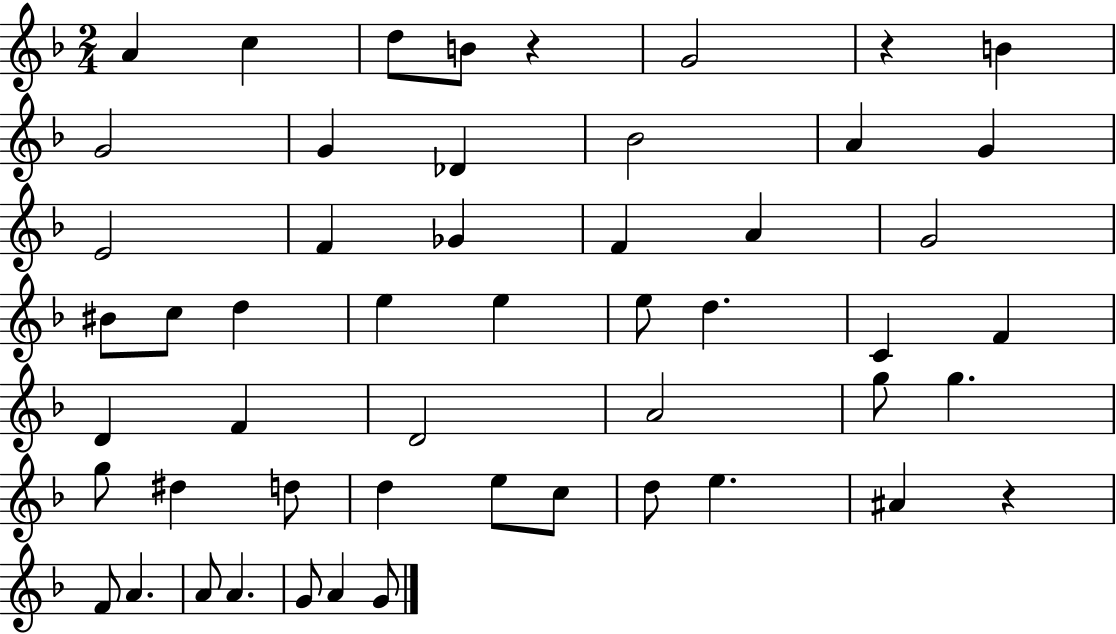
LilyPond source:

{
  \clef treble
  \numericTimeSignature
  \time 2/4
  \key f \major
  a'4 c''4 | d''8 b'8 r4 | g'2 | r4 b'4 | \break g'2 | g'4 des'4 | bes'2 | a'4 g'4 | \break e'2 | f'4 ges'4 | f'4 a'4 | g'2 | \break bis'8 c''8 d''4 | e''4 e''4 | e''8 d''4. | c'4 f'4 | \break d'4 f'4 | d'2 | a'2 | g''8 g''4. | \break g''8 dis''4 d''8 | d''4 e''8 c''8 | d''8 e''4. | ais'4 r4 | \break f'8 a'4. | a'8 a'4. | g'8 a'4 g'8 | \bar "|."
}